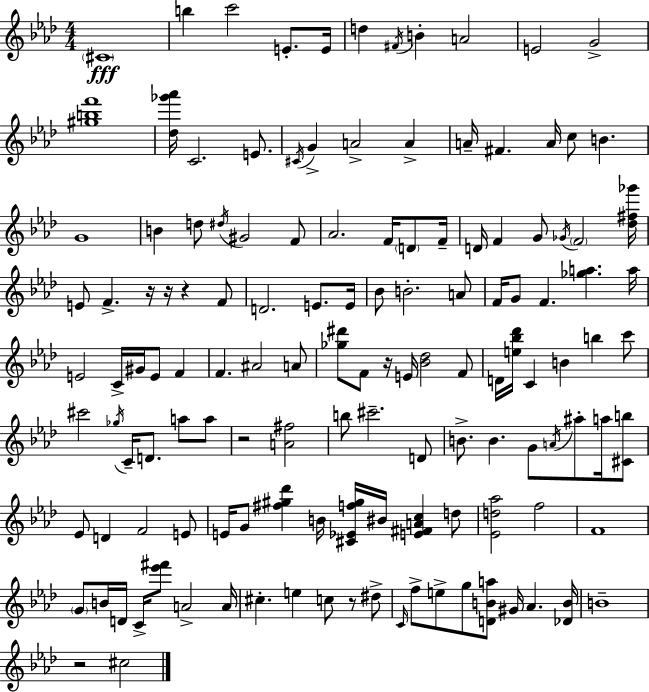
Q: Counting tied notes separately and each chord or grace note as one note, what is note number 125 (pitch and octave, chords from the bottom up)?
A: B4